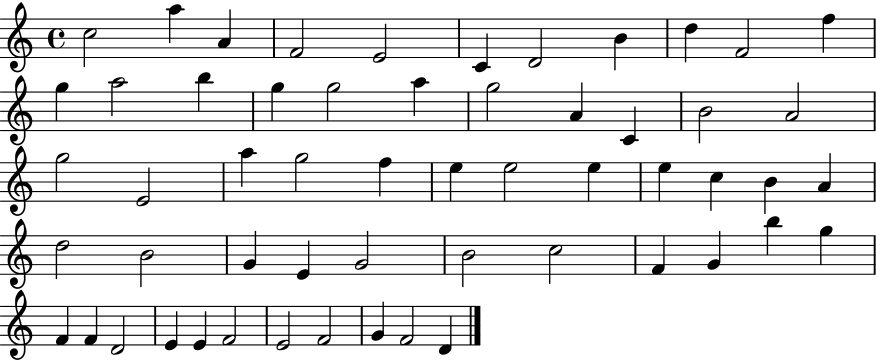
C5/h A5/q A4/q F4/h E4/h C4/q D4/h B4/q D5/q F4/h F5/q G5/q A5/h B5/q G5/q G5/h A5/q G5/h A4/q C4/q B4/h A4/h G5/h E4/h A5/q G5/h F5/q E5/q E5/h E5/q E5/q C5/q B4/q A4/q D5/h B4/h G4/q E4/q G4/h B4/h C5/h F4/q G4/q B5/q G5/q F4/q F4/q D4/h E4/q E4/q F4/h E4/h F4/h G4/q F4/h D4/q